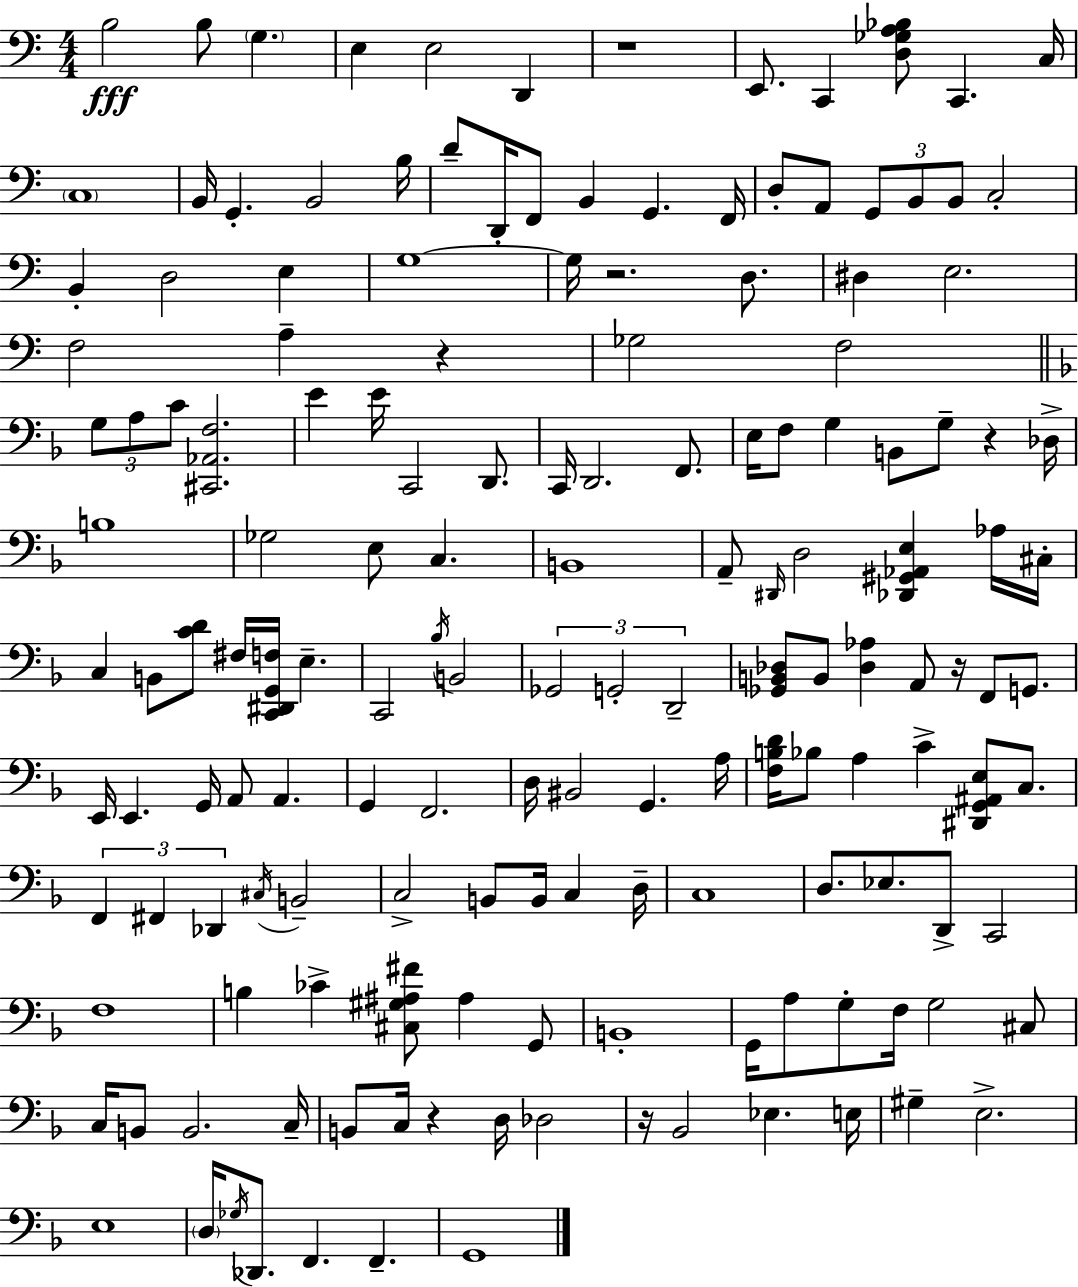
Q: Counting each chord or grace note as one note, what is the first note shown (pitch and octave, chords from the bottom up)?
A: B3